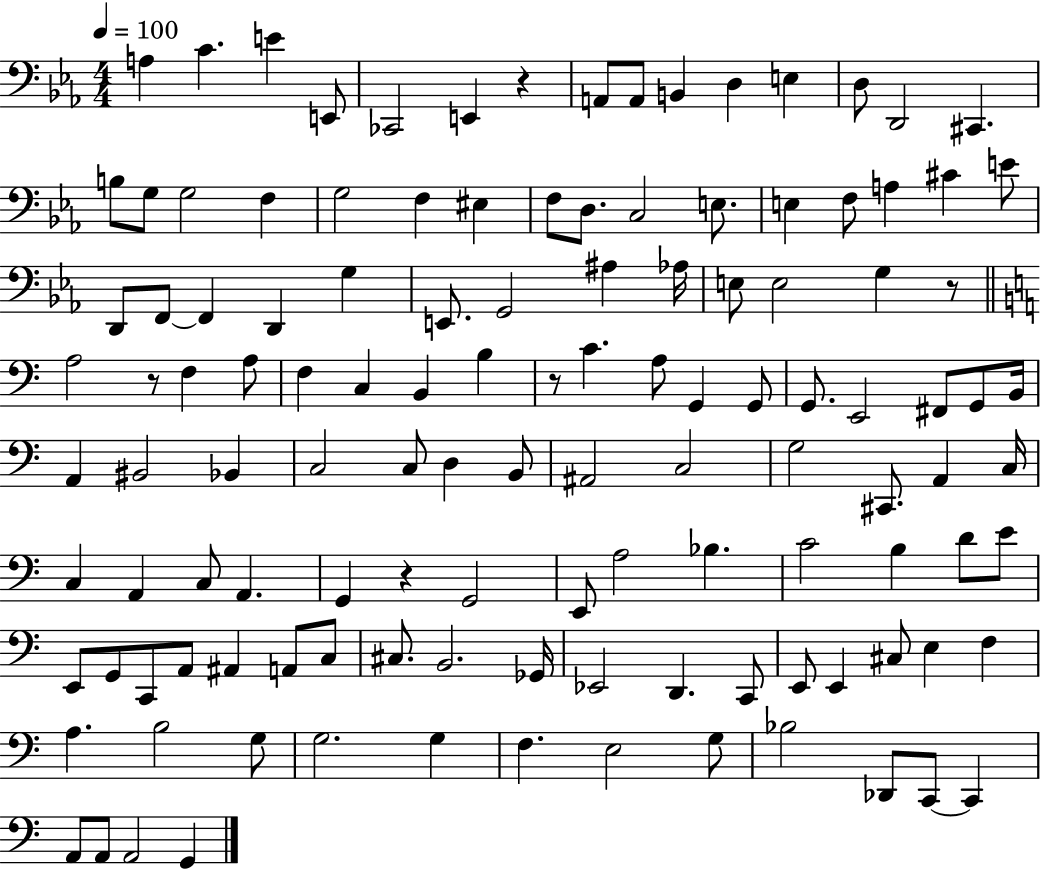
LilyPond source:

{
  \clef bass
  \numericTimeSignature
  \time 4/4
  \key ees \major
  \tempo 4 = 100
  a4 c'4. e'4 e,8 | ces,2 e,4 r4 | a,8 a,8 b,4 d4 e4 | d8 d,2 cis,4. | \break b8 g8 g2 f4 | g2 f4 eis4 | f8 d8. c2 e8. | e4 f8 a4 cis'4 e'8 | \break d,8 f,8~ f,4 d,4 g4 | e,8. g,2 ais4 aes16 | e8 e2 g4 r8 | \bar "||" \break \key a \minor a2 r8 f4 a8 | f4 c4 b,4 b4 | r8 c'4. a8 g,4 g,8 | g,8. e,2 fis,8 g,8 b,16 | \break a,4 bis,2 bes,4 | c2 c8 d4 b,8 | ais,2 c2 | g2 cis,8. a,4 c16 | \break c4 a,4 c8 a,4. | g,4 r4 g,2 | e,8 a2 bes4. | c'2 b4 d'8 e'8 | \break e,8 g,8 c,8 a,8 ais,4 a,8 c8 | cis8. b,2. ges,16 | ees,2 d,4. c,8 | e,8 e,4 cis8 e4 f4 | \break a4. b2 g8 | g2. g4 | f4. e2 g8 | bes2 des,8 c,8~ c,4 | \break a,8 a,8 a,2 g,4 | \bar "|."
}